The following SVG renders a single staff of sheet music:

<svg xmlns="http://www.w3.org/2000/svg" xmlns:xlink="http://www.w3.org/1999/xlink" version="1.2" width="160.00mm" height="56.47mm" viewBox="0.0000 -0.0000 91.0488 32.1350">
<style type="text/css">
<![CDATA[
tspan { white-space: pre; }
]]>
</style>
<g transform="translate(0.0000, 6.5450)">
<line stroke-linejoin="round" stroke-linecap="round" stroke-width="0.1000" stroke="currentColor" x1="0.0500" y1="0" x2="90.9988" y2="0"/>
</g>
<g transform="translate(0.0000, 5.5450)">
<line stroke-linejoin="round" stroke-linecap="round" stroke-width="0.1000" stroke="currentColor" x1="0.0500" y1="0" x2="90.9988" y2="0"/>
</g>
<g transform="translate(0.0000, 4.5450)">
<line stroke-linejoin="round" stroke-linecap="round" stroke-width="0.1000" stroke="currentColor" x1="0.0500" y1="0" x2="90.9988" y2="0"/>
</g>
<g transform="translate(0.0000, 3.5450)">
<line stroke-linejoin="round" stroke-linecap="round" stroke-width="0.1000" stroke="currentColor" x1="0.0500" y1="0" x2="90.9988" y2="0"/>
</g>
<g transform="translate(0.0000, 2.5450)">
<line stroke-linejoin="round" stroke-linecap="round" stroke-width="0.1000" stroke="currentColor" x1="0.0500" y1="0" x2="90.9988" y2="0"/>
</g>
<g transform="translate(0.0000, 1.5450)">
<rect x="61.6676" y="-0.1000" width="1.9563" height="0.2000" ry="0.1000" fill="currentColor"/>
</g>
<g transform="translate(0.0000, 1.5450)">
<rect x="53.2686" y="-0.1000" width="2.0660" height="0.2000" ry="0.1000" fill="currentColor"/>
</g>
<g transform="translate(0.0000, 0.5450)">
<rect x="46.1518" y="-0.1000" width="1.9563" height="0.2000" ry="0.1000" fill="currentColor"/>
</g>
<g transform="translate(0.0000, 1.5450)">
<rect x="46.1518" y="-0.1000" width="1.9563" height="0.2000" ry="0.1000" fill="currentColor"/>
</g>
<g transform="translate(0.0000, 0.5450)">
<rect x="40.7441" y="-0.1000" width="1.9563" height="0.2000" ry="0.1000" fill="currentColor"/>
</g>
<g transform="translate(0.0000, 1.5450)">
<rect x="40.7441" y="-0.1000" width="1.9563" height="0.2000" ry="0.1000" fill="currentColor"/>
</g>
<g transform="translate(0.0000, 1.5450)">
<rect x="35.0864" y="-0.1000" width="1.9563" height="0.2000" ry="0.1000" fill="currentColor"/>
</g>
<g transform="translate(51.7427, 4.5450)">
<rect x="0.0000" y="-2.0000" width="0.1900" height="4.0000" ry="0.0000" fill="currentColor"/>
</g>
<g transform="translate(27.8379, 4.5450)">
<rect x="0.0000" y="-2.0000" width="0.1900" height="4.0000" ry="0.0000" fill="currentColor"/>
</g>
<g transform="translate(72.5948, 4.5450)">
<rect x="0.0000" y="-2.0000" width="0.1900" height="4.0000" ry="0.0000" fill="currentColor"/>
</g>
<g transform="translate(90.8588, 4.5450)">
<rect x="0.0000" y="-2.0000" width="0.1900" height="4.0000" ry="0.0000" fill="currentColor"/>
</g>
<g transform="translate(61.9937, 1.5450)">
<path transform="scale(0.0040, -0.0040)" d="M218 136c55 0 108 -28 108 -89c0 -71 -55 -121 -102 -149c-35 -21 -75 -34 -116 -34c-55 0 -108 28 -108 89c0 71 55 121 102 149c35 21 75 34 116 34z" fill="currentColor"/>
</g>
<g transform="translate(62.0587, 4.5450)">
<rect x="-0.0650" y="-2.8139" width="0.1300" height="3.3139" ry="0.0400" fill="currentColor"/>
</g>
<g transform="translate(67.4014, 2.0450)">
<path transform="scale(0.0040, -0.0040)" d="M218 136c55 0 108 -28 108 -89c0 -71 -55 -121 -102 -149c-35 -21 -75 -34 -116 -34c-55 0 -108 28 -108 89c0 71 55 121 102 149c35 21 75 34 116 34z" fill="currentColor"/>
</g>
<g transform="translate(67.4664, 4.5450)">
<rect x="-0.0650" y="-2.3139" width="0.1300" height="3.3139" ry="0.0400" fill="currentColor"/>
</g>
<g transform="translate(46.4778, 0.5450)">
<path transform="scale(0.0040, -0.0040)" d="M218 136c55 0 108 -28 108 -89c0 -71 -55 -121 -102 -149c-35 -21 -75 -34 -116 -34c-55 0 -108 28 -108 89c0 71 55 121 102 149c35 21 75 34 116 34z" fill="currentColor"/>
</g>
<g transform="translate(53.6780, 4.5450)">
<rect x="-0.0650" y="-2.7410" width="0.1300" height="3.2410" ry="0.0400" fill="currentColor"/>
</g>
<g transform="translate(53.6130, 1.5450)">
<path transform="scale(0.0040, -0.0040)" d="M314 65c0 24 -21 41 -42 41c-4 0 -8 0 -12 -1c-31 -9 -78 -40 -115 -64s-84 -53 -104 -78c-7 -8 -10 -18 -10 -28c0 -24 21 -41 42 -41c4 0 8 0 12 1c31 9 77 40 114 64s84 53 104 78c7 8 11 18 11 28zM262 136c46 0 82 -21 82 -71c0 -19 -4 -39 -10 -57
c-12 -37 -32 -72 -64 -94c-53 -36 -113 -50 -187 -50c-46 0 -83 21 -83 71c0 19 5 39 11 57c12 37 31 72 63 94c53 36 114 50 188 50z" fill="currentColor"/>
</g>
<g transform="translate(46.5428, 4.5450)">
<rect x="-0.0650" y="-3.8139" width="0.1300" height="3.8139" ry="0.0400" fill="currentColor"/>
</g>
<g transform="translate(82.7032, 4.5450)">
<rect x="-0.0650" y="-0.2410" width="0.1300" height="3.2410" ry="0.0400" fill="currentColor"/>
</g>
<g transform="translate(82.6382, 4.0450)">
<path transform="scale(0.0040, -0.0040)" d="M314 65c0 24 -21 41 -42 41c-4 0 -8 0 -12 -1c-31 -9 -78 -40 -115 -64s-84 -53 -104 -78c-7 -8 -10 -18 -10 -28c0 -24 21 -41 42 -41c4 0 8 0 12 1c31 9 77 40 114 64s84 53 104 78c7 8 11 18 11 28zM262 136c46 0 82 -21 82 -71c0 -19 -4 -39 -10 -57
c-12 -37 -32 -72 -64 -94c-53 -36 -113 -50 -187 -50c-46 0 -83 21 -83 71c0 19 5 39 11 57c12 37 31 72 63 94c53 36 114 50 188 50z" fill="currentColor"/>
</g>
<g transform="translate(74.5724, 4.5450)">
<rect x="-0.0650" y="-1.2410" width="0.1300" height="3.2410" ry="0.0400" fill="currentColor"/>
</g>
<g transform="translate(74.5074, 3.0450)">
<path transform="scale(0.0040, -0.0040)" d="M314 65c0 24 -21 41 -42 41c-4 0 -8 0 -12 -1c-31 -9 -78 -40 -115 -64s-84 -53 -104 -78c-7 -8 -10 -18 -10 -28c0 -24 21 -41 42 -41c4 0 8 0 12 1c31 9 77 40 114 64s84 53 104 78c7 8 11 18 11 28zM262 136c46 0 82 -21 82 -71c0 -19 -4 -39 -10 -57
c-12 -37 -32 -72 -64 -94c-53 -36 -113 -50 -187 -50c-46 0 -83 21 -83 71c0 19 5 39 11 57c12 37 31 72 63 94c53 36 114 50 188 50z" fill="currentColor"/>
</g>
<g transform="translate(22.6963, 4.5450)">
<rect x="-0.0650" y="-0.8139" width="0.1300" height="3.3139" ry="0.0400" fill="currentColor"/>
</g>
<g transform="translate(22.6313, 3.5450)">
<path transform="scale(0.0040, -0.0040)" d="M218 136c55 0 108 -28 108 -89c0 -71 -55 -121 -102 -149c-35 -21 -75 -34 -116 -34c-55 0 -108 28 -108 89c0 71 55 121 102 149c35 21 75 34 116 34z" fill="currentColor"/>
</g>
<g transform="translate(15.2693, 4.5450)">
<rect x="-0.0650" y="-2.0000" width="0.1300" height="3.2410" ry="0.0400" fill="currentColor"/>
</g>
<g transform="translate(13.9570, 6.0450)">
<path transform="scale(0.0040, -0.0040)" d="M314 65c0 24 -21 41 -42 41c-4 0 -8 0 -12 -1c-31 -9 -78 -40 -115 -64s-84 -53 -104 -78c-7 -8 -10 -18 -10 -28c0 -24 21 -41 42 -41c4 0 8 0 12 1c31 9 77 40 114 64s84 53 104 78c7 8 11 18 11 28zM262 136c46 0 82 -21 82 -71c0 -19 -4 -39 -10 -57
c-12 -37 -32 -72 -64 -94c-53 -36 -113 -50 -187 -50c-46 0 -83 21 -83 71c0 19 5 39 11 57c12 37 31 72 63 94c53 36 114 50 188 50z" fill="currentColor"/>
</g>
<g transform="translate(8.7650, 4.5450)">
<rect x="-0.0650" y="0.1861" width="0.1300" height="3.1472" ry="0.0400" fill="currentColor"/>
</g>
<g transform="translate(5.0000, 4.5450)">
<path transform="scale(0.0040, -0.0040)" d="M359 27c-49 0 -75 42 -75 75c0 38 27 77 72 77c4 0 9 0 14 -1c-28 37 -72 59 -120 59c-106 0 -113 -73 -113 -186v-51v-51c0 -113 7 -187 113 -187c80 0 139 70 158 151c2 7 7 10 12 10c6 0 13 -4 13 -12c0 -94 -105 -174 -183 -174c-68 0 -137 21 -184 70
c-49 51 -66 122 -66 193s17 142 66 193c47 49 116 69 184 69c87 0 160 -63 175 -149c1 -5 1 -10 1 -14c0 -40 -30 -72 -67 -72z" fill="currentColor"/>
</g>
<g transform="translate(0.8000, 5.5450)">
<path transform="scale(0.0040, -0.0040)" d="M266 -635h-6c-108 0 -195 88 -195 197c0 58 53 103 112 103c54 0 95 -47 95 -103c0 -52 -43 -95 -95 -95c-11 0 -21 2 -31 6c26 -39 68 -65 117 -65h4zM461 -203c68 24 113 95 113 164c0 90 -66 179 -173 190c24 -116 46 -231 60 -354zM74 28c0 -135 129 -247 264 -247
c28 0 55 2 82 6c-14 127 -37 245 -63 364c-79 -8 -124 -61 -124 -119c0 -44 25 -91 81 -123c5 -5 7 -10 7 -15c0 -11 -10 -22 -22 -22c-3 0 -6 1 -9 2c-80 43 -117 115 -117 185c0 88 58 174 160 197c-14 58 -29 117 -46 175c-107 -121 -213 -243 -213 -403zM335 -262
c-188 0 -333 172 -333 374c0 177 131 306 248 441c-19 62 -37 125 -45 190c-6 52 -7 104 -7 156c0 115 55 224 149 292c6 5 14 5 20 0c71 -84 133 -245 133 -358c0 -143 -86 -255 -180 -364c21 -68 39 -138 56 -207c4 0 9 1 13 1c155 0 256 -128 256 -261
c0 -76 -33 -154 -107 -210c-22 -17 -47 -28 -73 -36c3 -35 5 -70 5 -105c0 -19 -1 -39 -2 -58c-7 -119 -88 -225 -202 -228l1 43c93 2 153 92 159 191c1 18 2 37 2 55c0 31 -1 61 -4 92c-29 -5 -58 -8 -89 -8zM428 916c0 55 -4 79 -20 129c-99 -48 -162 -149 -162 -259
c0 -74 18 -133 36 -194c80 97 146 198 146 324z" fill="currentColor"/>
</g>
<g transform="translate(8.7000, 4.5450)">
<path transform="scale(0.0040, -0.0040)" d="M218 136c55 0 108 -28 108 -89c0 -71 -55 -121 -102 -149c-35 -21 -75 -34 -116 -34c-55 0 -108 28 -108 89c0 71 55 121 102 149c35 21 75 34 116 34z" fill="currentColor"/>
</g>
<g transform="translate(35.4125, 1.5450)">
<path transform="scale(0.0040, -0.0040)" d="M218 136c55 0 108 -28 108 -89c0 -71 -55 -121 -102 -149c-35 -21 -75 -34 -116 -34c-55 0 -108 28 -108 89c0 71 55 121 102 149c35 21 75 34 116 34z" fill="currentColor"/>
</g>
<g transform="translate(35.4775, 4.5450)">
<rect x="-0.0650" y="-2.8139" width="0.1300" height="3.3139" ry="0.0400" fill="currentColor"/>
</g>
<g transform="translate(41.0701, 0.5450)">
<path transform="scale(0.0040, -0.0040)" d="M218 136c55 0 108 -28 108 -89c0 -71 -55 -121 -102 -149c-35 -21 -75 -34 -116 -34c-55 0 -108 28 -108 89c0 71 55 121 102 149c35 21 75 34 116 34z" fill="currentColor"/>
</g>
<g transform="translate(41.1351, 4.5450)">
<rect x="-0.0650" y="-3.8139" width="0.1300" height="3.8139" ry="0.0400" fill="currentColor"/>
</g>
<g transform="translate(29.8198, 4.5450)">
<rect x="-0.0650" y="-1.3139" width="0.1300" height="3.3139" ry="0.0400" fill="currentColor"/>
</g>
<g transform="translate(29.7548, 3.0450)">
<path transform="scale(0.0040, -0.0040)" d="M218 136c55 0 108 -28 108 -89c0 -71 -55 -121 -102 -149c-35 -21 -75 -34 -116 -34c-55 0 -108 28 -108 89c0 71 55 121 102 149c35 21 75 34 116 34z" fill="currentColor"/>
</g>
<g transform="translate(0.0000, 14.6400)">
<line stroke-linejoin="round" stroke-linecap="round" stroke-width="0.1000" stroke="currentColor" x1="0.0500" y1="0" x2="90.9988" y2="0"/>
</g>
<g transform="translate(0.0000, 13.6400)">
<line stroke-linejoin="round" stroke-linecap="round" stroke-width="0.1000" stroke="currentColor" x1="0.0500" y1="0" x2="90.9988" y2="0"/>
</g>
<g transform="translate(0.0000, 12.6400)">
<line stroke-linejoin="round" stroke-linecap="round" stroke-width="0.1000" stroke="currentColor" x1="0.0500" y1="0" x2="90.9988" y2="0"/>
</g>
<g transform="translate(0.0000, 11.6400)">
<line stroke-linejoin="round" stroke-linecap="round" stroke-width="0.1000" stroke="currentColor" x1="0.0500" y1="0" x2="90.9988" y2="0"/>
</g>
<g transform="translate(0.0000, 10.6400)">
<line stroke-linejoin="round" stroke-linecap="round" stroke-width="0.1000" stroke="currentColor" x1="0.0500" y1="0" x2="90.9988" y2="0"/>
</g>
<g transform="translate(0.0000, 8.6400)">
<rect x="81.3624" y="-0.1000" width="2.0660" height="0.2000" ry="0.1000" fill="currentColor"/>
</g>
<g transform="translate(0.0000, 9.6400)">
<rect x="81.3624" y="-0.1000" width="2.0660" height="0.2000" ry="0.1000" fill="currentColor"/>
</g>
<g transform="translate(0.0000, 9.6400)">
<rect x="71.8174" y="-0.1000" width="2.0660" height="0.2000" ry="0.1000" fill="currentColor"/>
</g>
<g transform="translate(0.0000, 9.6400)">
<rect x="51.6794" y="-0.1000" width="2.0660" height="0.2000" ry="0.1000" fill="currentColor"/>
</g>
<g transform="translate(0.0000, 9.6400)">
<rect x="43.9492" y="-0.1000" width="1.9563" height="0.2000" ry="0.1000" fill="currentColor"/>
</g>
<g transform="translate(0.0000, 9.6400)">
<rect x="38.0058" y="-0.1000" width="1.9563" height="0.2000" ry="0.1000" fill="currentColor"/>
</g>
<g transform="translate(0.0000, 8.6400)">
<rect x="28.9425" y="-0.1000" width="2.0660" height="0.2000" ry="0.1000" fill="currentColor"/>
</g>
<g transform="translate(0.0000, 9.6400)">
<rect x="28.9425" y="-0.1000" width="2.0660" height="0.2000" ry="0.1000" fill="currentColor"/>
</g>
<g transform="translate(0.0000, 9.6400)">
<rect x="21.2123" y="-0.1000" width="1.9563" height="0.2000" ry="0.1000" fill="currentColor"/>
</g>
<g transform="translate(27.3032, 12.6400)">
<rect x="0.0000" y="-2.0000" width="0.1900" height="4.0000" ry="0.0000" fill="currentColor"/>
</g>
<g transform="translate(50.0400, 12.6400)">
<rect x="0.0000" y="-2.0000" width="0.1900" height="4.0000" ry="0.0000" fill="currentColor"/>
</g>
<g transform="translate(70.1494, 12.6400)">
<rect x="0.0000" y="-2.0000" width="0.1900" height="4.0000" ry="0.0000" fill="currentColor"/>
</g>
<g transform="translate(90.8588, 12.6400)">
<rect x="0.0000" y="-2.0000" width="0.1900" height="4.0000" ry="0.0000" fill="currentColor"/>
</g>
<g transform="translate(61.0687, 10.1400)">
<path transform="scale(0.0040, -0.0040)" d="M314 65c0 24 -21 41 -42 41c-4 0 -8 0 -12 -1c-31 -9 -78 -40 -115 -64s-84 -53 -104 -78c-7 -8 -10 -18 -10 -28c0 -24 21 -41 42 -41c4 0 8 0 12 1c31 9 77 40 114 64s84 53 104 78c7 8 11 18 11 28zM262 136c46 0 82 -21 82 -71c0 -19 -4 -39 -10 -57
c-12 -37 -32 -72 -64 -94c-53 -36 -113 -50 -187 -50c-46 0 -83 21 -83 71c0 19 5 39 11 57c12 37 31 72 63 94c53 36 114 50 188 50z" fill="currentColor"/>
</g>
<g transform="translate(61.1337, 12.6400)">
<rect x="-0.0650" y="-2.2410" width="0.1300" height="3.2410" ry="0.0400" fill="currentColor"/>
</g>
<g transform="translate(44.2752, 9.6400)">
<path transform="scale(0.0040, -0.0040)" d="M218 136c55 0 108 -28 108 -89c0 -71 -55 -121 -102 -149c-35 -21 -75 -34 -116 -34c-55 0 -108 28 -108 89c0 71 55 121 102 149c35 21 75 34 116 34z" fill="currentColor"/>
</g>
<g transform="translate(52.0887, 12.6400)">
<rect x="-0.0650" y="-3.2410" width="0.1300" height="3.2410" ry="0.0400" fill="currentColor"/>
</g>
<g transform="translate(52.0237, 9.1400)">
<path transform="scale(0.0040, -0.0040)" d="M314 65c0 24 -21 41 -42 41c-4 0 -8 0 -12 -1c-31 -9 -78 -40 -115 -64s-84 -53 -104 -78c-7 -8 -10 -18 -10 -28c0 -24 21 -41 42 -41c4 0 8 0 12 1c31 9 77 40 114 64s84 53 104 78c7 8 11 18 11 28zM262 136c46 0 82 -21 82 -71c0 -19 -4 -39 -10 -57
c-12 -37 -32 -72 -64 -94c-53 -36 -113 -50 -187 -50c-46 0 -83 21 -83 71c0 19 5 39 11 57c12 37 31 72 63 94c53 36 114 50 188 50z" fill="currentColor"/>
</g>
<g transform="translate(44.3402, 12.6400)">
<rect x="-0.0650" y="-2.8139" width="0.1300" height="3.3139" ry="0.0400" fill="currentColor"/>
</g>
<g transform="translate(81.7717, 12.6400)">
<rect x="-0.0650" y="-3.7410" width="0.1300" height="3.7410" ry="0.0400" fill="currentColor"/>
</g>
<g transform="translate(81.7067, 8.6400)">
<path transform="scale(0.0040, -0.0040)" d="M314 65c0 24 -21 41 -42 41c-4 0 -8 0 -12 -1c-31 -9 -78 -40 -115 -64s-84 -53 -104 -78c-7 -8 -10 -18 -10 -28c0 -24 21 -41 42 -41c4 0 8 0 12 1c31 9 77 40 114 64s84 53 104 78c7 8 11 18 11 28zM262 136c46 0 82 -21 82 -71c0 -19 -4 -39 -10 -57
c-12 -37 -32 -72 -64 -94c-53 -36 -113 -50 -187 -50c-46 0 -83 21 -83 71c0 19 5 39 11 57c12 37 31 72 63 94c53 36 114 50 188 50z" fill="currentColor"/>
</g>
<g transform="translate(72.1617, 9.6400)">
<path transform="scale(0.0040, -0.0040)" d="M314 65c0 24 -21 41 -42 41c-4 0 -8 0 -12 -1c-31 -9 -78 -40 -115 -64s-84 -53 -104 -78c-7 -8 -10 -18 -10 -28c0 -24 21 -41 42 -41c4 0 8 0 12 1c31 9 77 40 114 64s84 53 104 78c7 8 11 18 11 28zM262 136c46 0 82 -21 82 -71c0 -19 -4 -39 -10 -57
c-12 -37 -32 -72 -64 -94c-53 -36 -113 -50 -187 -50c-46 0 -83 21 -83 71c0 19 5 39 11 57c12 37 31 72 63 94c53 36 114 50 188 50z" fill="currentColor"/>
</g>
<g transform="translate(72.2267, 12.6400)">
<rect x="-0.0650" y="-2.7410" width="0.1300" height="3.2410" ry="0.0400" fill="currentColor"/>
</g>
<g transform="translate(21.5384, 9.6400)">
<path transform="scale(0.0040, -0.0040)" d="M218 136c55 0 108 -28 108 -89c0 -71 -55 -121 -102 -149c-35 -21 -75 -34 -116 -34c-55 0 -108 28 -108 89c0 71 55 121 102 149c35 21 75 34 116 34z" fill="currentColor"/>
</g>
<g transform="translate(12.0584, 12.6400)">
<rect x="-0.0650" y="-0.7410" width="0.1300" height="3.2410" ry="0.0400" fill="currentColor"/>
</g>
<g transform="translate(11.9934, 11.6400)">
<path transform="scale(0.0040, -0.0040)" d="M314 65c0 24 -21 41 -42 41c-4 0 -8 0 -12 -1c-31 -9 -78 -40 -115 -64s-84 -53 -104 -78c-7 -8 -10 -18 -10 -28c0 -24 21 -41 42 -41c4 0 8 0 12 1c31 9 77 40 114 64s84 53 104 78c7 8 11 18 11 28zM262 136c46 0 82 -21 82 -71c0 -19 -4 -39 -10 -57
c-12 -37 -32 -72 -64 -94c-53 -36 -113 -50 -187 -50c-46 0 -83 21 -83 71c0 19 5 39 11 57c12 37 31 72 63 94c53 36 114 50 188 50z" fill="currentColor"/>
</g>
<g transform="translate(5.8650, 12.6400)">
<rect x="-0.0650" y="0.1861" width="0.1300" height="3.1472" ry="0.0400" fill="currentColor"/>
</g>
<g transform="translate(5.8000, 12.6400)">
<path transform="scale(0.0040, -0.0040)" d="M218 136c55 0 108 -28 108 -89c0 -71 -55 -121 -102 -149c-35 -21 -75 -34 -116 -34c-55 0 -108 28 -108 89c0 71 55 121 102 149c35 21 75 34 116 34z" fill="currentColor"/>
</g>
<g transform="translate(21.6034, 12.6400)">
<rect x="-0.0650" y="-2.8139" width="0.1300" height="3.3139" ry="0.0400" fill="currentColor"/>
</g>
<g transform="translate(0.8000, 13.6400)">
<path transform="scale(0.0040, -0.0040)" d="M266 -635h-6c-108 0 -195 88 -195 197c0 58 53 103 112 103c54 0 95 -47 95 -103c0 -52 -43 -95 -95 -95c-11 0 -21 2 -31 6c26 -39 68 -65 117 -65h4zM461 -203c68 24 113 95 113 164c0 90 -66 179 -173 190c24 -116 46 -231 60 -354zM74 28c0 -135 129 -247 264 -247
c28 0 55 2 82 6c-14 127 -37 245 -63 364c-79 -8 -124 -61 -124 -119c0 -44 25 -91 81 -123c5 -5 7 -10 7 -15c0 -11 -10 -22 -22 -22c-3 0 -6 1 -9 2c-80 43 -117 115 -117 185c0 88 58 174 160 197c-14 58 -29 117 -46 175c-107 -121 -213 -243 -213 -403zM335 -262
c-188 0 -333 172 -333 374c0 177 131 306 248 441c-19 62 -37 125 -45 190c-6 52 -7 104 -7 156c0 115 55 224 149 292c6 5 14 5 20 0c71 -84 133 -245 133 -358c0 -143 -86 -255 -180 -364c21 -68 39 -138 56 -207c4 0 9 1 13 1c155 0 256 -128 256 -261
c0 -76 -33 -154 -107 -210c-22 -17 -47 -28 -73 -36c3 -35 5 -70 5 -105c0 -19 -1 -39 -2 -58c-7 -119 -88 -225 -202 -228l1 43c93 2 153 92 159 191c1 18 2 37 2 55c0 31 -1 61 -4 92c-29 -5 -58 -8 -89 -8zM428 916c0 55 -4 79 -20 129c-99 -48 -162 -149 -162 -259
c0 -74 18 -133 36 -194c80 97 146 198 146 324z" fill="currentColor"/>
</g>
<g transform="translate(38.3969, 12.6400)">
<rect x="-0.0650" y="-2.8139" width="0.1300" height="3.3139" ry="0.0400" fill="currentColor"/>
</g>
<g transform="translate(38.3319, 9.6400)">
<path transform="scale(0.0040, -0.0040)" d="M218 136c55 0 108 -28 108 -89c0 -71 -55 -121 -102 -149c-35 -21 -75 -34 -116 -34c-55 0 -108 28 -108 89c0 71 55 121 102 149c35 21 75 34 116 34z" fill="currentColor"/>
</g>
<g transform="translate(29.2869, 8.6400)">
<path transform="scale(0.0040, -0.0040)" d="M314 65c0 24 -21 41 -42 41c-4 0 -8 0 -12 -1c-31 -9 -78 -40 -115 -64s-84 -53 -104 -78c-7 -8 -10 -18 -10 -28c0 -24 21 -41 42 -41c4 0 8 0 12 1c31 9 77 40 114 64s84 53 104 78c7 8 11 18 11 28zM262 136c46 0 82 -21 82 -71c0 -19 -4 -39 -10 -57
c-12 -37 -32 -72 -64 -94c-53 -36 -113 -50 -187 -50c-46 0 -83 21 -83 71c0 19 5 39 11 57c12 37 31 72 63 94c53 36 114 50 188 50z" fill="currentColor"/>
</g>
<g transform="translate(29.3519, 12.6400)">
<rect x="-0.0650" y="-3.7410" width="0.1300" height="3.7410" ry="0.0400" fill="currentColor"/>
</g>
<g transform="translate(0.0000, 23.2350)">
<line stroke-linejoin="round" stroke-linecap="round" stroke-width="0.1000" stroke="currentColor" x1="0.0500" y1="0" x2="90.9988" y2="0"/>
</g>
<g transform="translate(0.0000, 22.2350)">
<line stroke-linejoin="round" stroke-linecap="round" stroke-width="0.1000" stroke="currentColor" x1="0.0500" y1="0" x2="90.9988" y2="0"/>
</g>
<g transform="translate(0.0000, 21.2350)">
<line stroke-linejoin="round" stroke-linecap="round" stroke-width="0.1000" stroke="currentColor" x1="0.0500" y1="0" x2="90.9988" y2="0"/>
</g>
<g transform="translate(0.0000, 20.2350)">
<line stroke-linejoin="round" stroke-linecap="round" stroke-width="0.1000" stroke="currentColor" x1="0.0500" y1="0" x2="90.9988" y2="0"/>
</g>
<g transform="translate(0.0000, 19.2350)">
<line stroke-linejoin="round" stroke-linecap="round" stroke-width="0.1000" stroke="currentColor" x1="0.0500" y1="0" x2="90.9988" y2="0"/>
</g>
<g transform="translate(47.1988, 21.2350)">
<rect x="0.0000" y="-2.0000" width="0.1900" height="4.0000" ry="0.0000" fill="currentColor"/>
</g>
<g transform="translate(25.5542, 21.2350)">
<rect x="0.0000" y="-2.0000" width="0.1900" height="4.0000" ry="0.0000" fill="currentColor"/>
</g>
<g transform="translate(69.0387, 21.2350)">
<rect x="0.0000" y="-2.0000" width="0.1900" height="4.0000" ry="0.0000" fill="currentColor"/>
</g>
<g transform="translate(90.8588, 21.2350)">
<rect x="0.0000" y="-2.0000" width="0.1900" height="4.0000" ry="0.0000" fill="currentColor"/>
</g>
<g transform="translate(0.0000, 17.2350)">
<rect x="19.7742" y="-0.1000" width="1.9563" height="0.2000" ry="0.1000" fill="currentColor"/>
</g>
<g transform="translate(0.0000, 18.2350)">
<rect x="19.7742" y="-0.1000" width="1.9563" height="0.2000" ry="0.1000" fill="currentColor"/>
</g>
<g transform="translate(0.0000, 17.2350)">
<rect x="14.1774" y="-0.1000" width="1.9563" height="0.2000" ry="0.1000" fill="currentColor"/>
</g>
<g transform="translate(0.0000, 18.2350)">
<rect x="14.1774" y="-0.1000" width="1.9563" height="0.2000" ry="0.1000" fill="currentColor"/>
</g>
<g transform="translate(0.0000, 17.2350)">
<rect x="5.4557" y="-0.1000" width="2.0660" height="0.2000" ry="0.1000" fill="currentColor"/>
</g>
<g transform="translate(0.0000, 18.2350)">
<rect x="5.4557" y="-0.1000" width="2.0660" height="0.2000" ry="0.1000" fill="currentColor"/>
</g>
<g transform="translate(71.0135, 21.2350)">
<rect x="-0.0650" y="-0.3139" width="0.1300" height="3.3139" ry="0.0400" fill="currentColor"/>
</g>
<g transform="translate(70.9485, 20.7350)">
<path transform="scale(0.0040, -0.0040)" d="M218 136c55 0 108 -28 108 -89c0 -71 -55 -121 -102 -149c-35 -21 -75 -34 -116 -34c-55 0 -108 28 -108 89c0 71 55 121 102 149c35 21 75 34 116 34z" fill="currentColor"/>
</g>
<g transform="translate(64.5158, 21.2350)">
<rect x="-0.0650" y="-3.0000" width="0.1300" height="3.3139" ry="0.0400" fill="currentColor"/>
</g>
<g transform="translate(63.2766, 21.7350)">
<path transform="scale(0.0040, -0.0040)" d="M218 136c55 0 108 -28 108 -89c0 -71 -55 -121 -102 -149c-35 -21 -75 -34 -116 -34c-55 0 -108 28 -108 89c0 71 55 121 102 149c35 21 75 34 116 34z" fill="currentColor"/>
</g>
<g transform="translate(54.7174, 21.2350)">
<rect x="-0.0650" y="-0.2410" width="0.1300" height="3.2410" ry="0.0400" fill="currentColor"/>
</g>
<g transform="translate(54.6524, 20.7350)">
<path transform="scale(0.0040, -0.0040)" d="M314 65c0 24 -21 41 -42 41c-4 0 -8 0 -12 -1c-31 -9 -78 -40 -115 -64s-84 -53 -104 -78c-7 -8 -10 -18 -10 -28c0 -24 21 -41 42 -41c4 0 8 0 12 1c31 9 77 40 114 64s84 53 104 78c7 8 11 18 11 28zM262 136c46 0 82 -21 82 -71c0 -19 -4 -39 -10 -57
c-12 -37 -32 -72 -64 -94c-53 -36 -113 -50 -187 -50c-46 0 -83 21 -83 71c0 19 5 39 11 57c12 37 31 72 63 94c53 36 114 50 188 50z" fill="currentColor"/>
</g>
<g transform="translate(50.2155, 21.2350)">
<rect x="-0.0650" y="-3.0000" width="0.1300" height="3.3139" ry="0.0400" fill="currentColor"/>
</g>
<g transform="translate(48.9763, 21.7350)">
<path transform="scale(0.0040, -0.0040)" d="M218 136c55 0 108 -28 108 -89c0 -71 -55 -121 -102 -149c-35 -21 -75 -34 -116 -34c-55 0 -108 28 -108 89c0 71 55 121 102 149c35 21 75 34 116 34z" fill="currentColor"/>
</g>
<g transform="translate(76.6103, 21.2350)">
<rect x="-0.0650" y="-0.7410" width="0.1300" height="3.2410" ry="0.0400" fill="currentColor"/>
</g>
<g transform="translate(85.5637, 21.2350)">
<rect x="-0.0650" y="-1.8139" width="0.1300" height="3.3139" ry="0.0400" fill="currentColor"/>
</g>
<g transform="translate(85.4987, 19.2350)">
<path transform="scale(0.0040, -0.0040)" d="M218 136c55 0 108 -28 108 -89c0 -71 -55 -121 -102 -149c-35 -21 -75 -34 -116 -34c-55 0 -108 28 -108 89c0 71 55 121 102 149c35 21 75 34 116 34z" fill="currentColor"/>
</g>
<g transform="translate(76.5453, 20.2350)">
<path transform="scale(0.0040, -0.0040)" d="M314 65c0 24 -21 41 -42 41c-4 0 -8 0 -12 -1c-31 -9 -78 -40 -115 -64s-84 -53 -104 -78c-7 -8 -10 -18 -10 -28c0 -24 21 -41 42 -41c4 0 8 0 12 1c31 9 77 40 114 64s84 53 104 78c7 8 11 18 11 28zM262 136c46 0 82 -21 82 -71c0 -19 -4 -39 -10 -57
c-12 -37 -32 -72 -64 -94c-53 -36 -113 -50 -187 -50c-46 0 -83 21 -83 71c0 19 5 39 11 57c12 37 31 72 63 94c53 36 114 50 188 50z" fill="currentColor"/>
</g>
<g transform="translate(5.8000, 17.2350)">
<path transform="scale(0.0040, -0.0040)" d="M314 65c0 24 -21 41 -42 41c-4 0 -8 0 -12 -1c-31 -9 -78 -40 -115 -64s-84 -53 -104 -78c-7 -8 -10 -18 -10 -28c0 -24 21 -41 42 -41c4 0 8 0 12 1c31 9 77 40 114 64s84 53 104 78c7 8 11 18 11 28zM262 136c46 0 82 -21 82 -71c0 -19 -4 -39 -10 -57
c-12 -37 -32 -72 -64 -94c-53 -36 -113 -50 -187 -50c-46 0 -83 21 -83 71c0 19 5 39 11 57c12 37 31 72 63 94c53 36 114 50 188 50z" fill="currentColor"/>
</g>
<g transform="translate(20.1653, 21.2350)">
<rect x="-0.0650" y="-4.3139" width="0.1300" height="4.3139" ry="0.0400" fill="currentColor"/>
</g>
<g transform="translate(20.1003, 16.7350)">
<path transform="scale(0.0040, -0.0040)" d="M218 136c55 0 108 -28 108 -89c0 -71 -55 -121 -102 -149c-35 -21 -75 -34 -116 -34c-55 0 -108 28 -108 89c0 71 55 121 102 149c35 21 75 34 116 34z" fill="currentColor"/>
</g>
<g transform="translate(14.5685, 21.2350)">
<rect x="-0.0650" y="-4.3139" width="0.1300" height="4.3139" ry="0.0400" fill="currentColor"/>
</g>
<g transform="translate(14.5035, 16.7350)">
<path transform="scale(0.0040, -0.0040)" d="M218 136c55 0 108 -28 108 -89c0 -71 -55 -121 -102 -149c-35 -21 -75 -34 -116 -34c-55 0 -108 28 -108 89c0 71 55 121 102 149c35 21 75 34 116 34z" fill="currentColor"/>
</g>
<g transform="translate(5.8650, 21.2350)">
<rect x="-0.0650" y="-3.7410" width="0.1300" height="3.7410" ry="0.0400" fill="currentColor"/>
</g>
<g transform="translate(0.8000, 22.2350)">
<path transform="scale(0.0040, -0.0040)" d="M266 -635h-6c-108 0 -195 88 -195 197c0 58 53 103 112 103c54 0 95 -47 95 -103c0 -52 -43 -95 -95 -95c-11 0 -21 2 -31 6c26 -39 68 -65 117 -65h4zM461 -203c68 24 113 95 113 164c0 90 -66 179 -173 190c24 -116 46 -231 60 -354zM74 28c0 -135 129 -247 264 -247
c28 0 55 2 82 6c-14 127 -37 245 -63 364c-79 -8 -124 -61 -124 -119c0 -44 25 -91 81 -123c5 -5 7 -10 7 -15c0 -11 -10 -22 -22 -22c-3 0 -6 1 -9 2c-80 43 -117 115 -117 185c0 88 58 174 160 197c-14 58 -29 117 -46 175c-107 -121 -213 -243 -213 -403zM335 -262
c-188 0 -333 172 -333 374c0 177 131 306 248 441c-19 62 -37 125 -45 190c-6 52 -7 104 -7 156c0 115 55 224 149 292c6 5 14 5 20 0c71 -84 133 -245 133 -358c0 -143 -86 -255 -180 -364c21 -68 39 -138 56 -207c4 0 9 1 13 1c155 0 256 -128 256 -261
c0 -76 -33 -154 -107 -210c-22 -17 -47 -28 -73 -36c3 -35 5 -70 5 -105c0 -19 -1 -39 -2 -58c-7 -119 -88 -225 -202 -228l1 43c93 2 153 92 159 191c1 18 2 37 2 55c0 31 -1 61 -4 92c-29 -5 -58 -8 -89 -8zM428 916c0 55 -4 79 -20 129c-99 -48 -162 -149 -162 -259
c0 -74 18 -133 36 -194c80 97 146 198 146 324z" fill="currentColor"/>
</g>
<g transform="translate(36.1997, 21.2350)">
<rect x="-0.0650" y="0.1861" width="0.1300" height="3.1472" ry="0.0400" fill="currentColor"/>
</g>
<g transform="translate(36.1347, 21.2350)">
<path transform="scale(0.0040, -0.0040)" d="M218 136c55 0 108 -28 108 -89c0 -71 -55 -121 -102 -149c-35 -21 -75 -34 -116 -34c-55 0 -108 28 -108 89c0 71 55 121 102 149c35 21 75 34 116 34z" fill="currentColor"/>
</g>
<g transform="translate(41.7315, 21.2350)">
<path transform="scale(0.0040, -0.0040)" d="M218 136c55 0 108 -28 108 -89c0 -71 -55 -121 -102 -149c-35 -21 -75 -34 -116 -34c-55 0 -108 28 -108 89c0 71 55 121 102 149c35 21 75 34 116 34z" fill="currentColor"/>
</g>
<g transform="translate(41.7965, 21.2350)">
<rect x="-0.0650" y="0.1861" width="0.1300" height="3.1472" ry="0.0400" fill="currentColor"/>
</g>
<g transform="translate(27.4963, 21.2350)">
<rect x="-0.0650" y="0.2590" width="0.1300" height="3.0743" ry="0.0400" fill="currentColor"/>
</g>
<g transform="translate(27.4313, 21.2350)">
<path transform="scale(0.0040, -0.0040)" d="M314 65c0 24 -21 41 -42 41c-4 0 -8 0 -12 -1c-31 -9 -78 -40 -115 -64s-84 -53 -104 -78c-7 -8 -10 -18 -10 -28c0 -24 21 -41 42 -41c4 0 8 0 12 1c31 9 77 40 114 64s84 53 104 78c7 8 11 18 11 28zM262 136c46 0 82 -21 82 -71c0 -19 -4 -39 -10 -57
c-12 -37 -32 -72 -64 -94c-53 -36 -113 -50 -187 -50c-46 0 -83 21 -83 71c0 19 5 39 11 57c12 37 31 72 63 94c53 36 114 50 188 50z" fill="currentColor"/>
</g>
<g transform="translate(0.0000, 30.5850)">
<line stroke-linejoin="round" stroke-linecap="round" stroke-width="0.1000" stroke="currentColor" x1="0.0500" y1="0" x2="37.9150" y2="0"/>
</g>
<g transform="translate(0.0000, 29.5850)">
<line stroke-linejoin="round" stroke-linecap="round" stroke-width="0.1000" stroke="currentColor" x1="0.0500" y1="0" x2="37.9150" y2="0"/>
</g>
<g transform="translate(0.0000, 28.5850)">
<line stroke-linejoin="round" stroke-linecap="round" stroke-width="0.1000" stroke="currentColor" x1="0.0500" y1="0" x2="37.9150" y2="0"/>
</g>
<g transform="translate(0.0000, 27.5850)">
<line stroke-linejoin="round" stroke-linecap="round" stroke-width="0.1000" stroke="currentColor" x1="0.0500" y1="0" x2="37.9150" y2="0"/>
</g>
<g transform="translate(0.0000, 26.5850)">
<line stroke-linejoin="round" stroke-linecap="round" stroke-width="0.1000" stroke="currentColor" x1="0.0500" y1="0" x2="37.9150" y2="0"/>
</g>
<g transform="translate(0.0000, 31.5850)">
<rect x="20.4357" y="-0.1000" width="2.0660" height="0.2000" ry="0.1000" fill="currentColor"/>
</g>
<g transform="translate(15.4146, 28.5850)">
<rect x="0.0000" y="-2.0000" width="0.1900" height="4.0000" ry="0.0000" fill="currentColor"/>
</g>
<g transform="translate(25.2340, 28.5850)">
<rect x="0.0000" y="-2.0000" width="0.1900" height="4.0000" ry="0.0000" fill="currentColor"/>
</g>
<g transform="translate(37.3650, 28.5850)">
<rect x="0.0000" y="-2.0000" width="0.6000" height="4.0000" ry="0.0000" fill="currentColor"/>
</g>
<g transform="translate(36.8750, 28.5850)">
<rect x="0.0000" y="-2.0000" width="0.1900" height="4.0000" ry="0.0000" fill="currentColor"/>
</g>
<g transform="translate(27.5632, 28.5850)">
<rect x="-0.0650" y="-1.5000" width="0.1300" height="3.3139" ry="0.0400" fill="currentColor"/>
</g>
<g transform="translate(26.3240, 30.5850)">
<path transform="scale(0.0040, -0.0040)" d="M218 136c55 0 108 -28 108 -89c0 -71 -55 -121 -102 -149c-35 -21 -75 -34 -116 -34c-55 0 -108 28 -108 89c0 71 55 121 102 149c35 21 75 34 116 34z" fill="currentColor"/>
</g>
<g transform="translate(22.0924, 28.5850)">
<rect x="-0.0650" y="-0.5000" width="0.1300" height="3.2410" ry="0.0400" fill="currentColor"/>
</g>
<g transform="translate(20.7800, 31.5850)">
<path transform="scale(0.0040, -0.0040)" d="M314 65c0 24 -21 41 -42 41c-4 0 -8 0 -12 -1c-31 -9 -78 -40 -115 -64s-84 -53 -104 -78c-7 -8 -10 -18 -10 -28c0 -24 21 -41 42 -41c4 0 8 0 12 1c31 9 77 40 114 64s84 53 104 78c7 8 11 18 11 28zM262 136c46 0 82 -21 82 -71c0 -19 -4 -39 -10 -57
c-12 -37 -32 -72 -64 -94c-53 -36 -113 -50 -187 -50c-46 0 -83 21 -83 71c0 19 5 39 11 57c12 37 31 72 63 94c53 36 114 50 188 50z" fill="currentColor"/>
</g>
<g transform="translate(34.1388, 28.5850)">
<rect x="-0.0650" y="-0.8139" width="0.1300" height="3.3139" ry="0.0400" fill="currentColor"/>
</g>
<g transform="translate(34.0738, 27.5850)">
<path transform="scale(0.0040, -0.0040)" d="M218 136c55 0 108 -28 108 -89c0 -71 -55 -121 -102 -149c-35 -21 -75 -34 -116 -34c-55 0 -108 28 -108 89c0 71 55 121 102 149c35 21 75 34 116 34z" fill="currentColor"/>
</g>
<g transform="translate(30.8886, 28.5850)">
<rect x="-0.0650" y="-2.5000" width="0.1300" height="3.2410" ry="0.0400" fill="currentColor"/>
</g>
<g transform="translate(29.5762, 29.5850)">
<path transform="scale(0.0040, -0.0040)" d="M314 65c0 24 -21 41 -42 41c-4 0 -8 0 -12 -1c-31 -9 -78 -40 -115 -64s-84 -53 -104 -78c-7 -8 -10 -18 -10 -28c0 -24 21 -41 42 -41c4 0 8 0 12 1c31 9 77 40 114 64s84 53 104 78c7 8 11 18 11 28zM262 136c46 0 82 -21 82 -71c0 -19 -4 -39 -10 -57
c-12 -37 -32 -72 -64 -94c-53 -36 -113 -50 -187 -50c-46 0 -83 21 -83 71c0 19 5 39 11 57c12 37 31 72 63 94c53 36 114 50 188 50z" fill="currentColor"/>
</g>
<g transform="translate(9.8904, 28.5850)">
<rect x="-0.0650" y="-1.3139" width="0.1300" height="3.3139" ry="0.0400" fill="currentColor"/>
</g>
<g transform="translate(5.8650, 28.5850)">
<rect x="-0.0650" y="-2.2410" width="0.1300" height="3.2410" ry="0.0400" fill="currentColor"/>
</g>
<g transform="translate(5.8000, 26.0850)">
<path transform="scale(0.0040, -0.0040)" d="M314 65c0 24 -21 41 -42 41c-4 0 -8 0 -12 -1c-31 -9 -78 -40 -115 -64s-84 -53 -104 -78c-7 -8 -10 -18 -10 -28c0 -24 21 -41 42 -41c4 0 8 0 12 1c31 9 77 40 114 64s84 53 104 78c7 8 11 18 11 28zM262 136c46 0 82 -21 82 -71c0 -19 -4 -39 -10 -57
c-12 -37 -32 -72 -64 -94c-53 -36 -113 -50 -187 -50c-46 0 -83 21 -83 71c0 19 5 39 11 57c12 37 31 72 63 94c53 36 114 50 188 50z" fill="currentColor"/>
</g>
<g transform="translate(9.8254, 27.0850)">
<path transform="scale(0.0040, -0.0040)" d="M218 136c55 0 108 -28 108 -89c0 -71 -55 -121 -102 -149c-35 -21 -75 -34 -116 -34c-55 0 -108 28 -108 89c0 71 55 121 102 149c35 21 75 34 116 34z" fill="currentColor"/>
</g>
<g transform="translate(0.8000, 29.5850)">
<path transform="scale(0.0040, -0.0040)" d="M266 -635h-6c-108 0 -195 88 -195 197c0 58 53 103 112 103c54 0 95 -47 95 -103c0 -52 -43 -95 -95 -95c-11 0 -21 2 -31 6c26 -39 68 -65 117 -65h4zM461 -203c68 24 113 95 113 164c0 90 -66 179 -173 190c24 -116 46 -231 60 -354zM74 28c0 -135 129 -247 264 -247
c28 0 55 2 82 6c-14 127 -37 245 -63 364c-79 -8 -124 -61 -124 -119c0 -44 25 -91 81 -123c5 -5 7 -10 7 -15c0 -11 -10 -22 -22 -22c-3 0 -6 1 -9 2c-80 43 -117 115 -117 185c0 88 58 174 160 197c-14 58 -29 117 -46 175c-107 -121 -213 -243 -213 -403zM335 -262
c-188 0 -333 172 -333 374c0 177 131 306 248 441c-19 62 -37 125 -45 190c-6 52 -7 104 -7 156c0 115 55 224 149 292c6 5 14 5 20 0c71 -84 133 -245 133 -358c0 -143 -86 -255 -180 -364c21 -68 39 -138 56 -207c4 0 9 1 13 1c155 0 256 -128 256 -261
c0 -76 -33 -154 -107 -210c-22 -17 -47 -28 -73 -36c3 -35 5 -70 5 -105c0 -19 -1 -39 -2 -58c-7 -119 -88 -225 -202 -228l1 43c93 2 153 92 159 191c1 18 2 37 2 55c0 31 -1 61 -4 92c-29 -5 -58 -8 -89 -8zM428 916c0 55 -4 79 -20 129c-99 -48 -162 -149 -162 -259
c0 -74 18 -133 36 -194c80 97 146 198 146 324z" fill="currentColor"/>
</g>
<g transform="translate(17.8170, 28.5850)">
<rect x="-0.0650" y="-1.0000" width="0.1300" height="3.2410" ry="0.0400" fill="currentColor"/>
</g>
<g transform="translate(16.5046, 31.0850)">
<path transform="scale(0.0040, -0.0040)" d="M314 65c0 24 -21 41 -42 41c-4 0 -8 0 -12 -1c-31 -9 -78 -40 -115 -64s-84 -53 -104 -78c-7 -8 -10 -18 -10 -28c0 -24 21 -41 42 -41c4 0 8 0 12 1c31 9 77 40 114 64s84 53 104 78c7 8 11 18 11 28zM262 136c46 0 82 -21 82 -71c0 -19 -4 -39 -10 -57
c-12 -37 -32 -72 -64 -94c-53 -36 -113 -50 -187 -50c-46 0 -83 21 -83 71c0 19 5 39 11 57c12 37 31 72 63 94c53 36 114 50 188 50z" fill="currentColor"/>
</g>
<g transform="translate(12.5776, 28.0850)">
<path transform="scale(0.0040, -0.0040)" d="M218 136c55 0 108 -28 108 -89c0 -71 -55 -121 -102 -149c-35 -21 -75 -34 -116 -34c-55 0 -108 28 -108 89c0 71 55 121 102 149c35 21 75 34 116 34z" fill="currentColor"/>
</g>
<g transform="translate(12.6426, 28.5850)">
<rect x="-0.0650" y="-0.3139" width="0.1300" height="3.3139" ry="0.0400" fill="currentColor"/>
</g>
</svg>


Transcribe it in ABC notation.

X:1
T:
M:C
L:1/8
K:C
B2 F4 d2 | e2 a2 c'2 c'2 | a4 a2 g2 | e4 c4 |
B2 d4 a2 | c'4 a2 a2 | b4 g4 | a4 c'4 |
c'4 d'2 d'2 | B4 B2 B2 | A2 c4 A2 | c2 d4 f2 |
g4 e2 c2 | D4 C4 | E2 G4 d2 |]